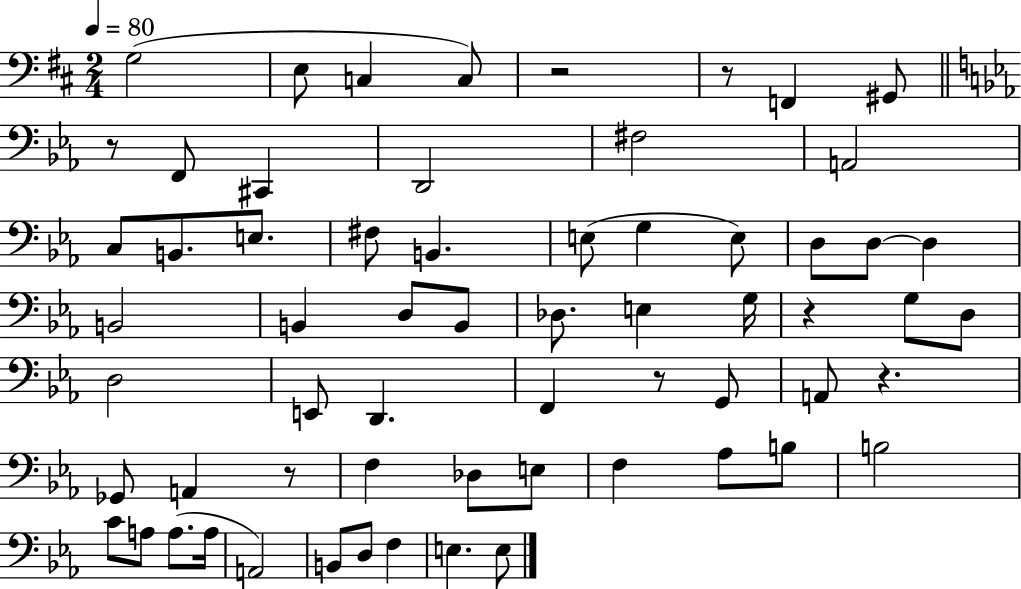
G3/h E3/e C3/q C3/e R/h R/e F2/q G#2/e R/e F2/e C#2/q D2/h F#3/h A2/h C3/e B2/e. E3/e. F#3/e B2/q. E3/e G3/q E3/e D3/e D3/e D3/q B2/h B2/q D3/e B2/e Db3/e. E3/q G3/s R/q G3/e D3/e D3/h E2/e D2/q. F2/q R/e G2/e A2/e R/q. Gb2/e A2/q R/e F3/q Db3/e E3/e F3/q Ab3/e B3/e B3/h C4/e A3/e A3/e. A3/s A2/h B2/e D3/e F3/q E3/q. E3/e